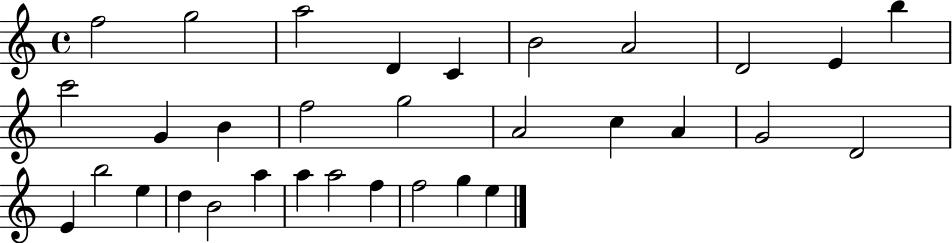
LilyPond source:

{
  \clef treble
  \time 4/4
  \defaultTimeSignature
  \key c \major
  f''2 g''2 | a''2 d'4 c'4 | b'2 a'2 | d'2 e'4 b''4 | \break c'''2 g'4 b'4 | f''2 g''2 | a'2 c''4 a'4 | g'2 d'2 | \break e'4 b''2 e''4 | d''4 b'2 a''4 | a''4 a''2 f''4 | f''2 g''4 e''4 | \break \bar "|."
}